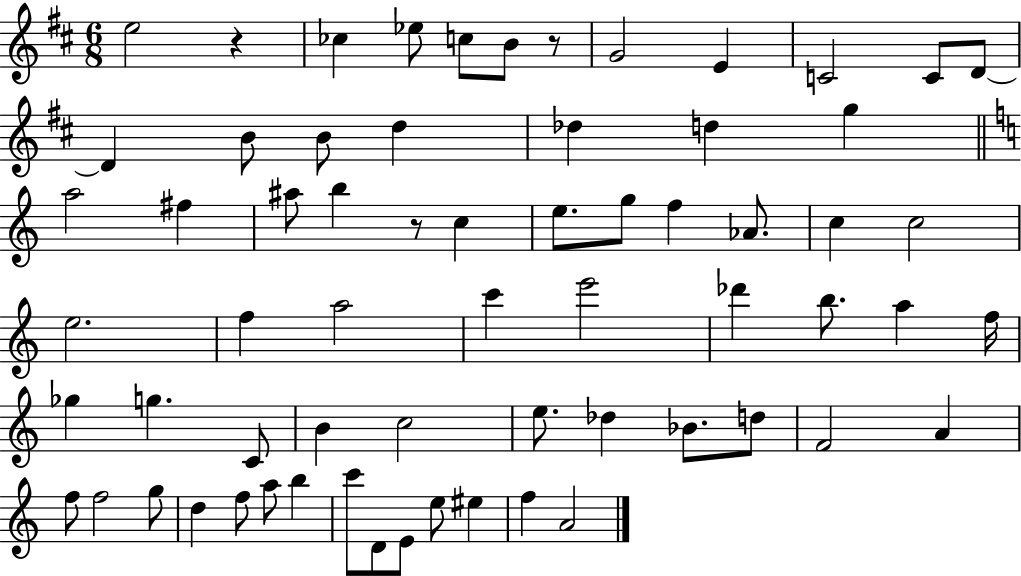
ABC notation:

X:1
T:
M:6/8
L:1/8
K:D
e4 z2 | _c2 _e =c B z | G4 E2 | =C4 =C D- |
D2 B B d2 | _d2 =d2 g2 ||
K:Am
a4 ^f2 | ^a b2 z c2 | e3/2 g f2 _A3/2 | c2 c4 |
e6 | f2 a4 | c'2 e'4 | _d'2 b3/2 a2 f/2 |
_g2 =g3 C | B2 c4 | e3/2 _d2 _B3/2 =d | F4 A2 |
f f4 g | d2 f a b2 | c' D E e ^e2 | f2 A4 |]